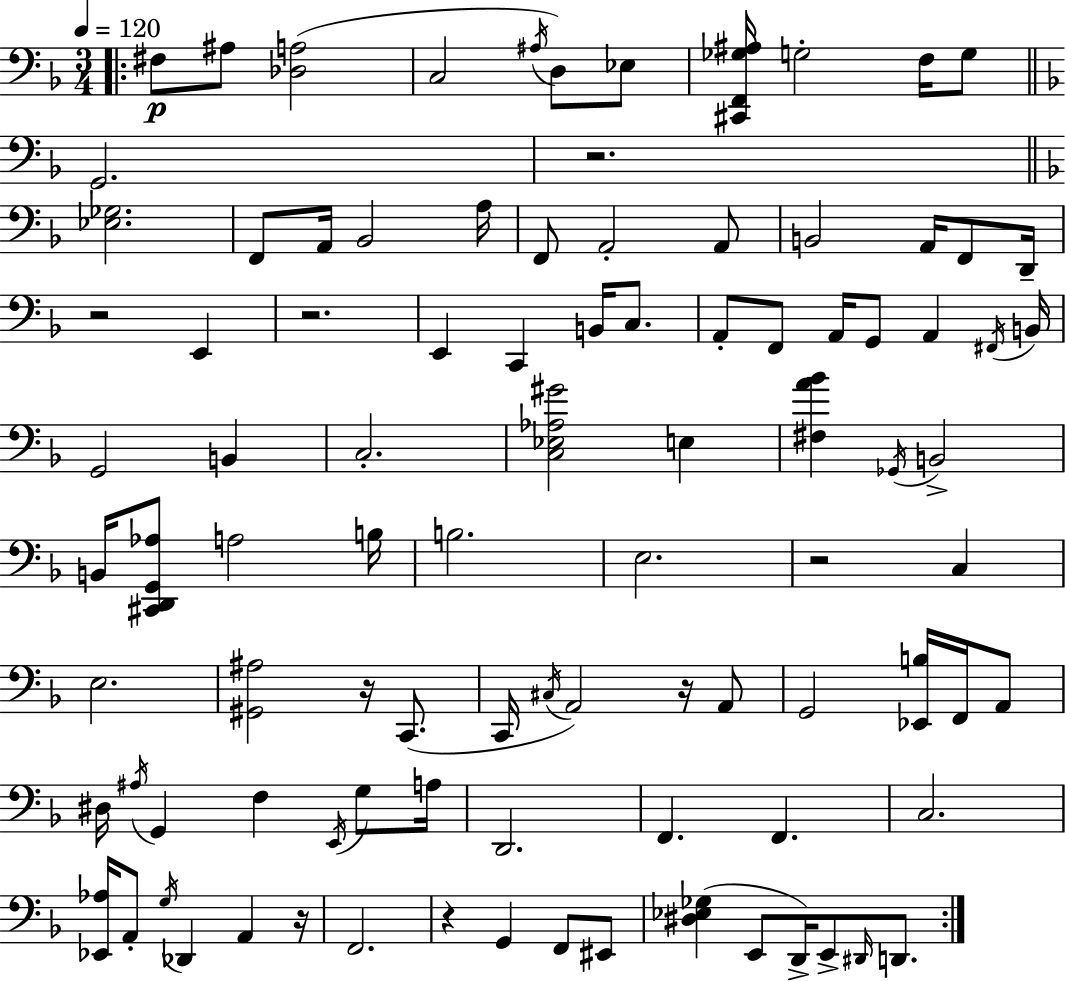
X:1
T:
M:3/4
L:1/8
Q:1/4=120
K:Dm clef=bass
|: !p!^F, ^A, ([_D,=A,]4 | C,4 {/^A,/2} D,) _E, | [^C,,F,,_G,^A,]/2 .=G,4 F,/2 =G, ||
K:F clef=bass
G,,6 | z6 ||
K:F clef=bass
[_E,_G,]6 | F,, A,,/2 B,,4 A,/2 | F,, .A,,4 A,, | =B,,4 A,,/2 F,, !tenuto!D,,/2 |
z4 E,,2 | z6 | E,,2 C,,2 =B,,/2 C,3/2 | .A,, F,, A,,/2 G,, A,,2 {/^F,,/2} =B,,/2 |
G,,4 =B,,2 | .C,6 | [C,_E,_A,^G]4 =E,2 | [^F,AB]2 {/_G,,/2} !accent!=B,,4 |
=B,,/2 [^C,,D,,G,,_A,] =A,4 =B,/2 | =B,6 | E,6 | z4 C,2 |
E,6 | [^G,,^A,]4 z/2 (C,,3/2 | C,,/2 {/^C,/2} A,,4) z/2 A,, | G,,4 [_E,,=B,]/2 F,,/2 A,, |
^D,/2 {/^A,/2} G,,2 F,2 {/E,,/2} G, =A,/2 | D,,6 | F,,3 F,,3 | C,6 |
[_E,,_A,]/2 .=A,, {/G,/2} _D,,2 =A,,2 z/2 | F,,6 | z2 G,,2 F,, ^E,, | ([^D,_E,_G,]2 =E,, !accent!=D,,/2) !accent!=E,, {^D,,/2} =D,,3/2 :|